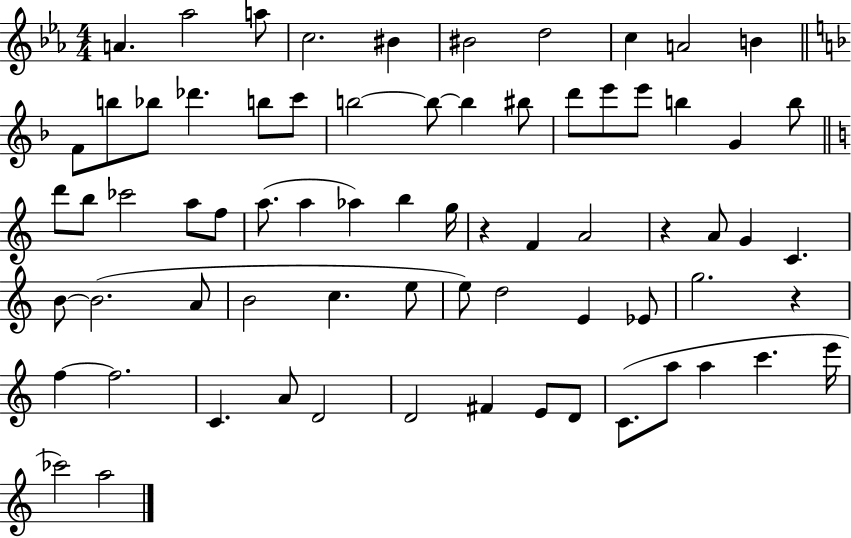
A4/q. Ab5/h A5/e C5/h. B#4/q B#4/h D5/h C5/q A4/h B4/q F4/e B5/e Bb5/e Db6/q. B5/e C6/e B5/h B5/e B5/q B#5/e D6/e E6/e E6/e B5/q G4/q B5/e D6/e B5/e Cb6/h A5/e F5/e A5/e. A5/q Ab5/q B5/q G5/s R/q F4/q A4/h R/q A4/e G4/q C4/q. B4/e B4/h. A4/e B4/h C5/q. E5/e E5/e D5/h E4/q Eb4/e G5/h. R/q F5/q F5/h. C4/q. A4/e D4/h D4/h F#4/q E4/e D4/e C4/e. A5/e A5/q C6/q. E6/s Cb6/h A5/h